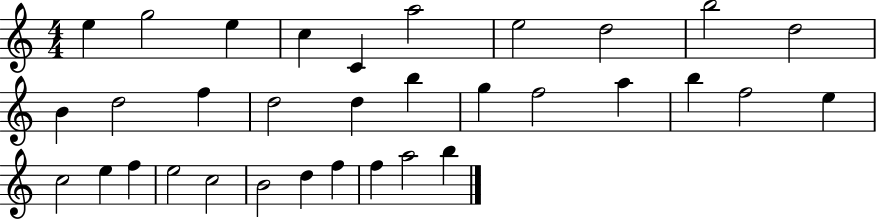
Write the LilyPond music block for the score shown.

{
  \clef treble
  \numericTimeSignature
  \time 4/4
  \key c \major
  e''4 g''2 e''4 | c''4 c'4 a''2 | e''2 d''2 | b''2 d''2 | \break b'4 d''2 f''4 | d''2 d''4 b''4 | g''4 f''2 a''4 | b''4 f''2 e''4 | \break c''2 e''4 f''4 | e''2 c''2 | b'2 d''4 f''4 | f''4 a''2 b''4 | \break \bar "|."
}